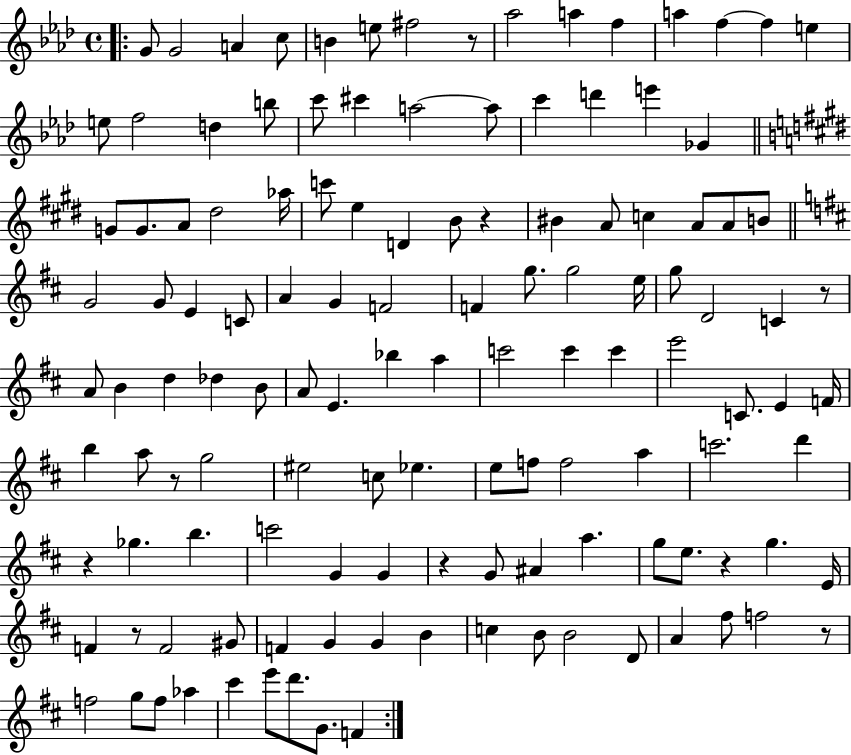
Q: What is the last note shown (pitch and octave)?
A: F4